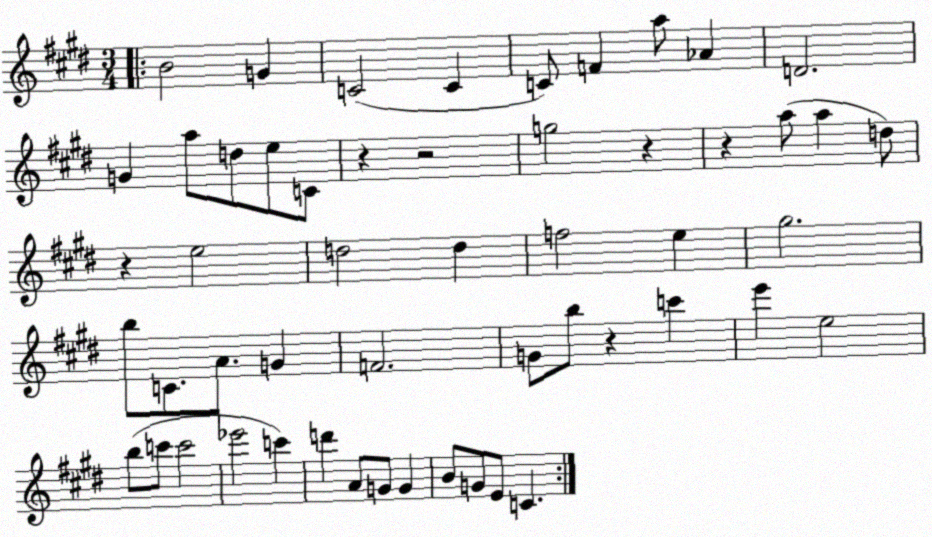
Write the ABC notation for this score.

X:1
T:
M:3/4
L:1/8
K:E
|: B4 =G2 | (=C4 =C2 | =C) =F2 a _A2 | =D6 |
=G2 a =d e =C | z2 z4 | =g4 z2 | z2 (a a2 =d) |
z2 e4 | =d4 =d2 | =f4 e2 | g6 |
b =C3/2 A3/2 =G2 | =F6 | =G b z2 =c'2 | e'2 e4 |
(b =c' =c'4 | _e'4 =c'2) | =d'2 A =G =G2 | B =G E =C3 :|